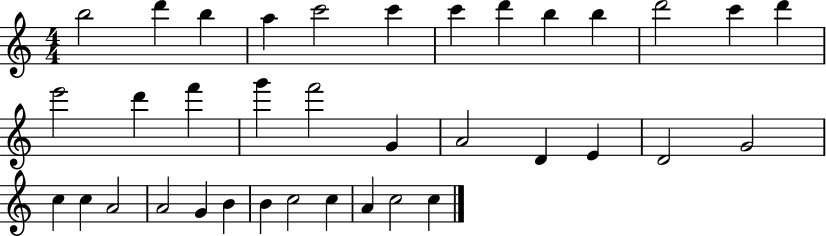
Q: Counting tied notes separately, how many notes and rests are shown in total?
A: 36